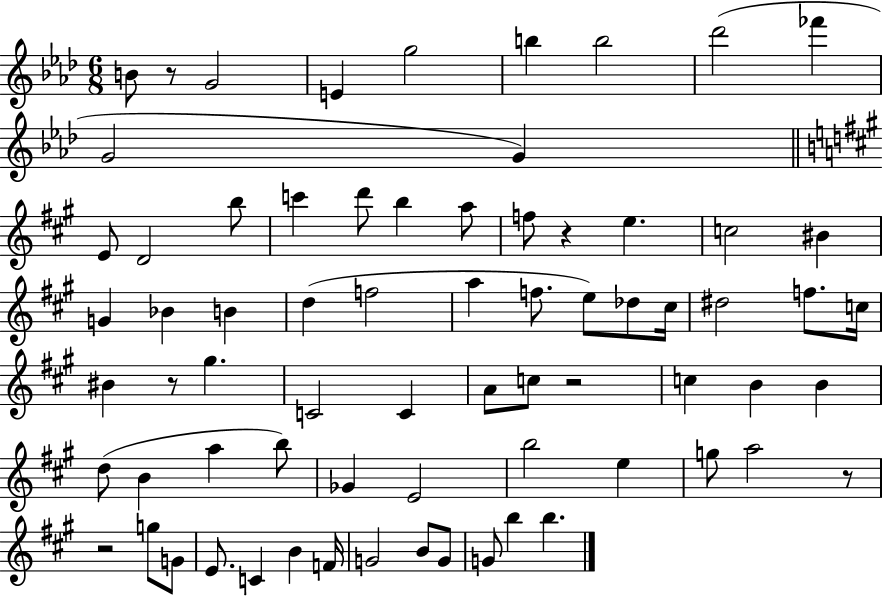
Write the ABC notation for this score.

X:1
T:
M:6/8
L:1/8
K:Ab
=B z G4 | =E2 g4 | =b2 =b4 | (d'4 _f'2 |
G4 G2) ||
K:A
E D4 b | =c'2 d' b2 a | =f z2 e3 | =c4 ^B2 |
=G2 _B2 =B2 | (d2 =f4 | a2 =f3/2 e) _d c/2 | ^d4 =f3/2 =c/2 |
^B2 z g3 | =C4 =C2 | A =c z4 | =c2 B2 B2 |
(d B2 a2 b) | _G2 E4 | b4 e2 | =g a4 z |
z4 =g =G | E3/2 =C2 B2 =F/2 | =G4 B =G | =G b2 b3 |]